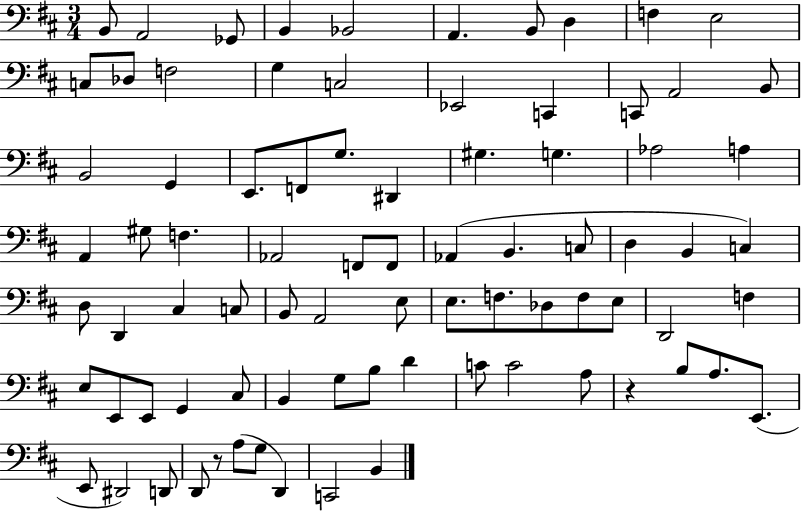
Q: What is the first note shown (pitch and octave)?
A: B2